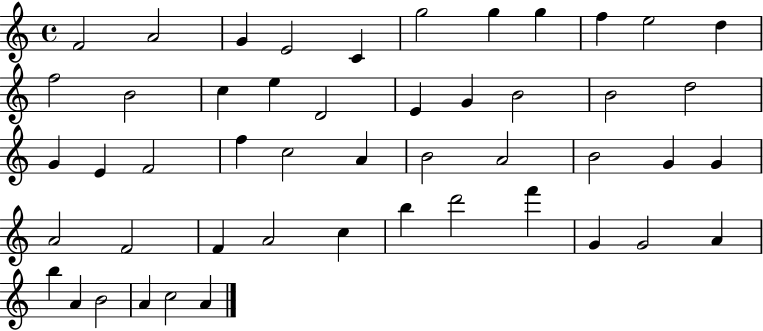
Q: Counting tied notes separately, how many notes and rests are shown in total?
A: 49